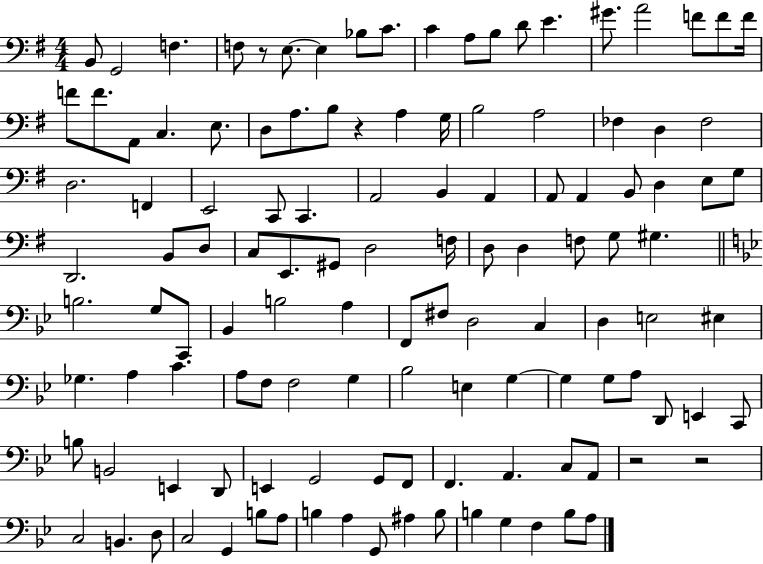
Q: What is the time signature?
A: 4/4